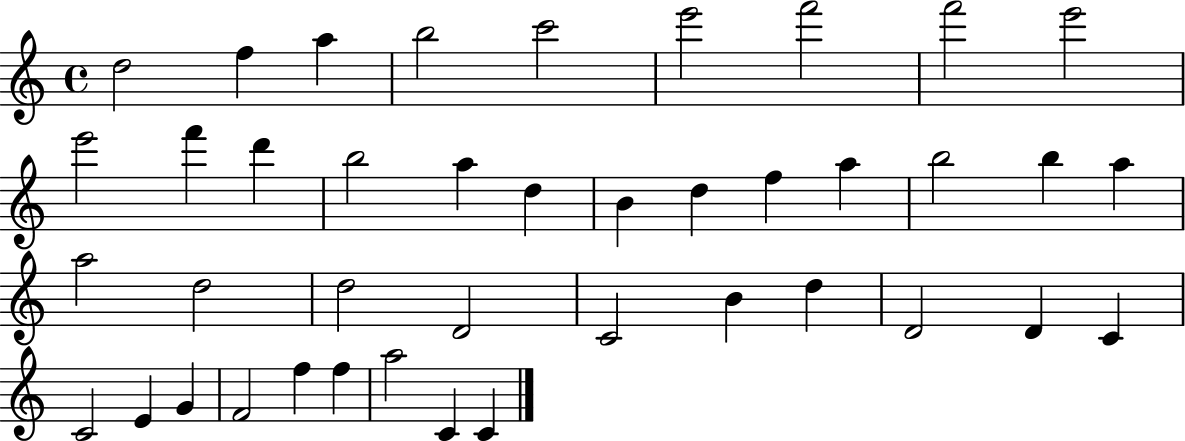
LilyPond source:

{
  \clef treble
  \time 4/4
  \defaultTimeSignature
  \key c \major
  d''2 f''4 a''4 | b''2 c'''2 | e'''2 f'''2 | f'''2 e'''2 | \break e'''2 f'''4 d'''4 | b''2 a''4 d''4 | b'4 d''4 f''4 a''4 | b''2 b''4 a''4 | \break a''2 d''2 | d''2 d'2 | c'2 b'4 d''4 | d'2 d'4 c'4 | \break c'2 e'4 g'4 | f'2 f''4 f''4 | a''2 c'4 c'4 | \bar "|."
}